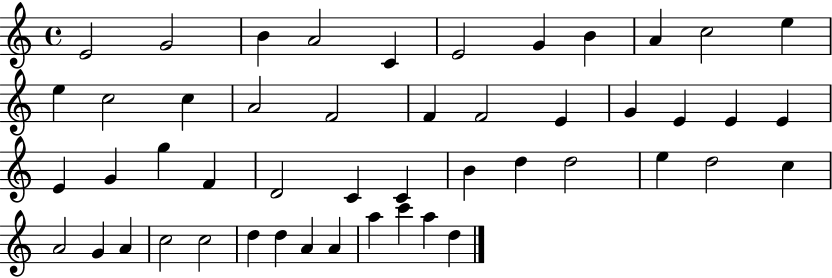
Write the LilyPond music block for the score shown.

{
  \clef treble
  \time 4/4
  \defaultTimeSignature
  \key c \major
  e'2 g'2 | b'4 a'2 c'4 | e'2 g'4 b'4 | a'4 c''2 e''4 | \break e''4 c''2 c''4 | a'2 f'2 | f'4 f'2 e'4 | g'4 e'4 e'4 e'4 | \break e'4 g'4 g''4 f'4 | d'2 c'4 c'4 | b'4 d''4 d''2 | e''4 d''2 c''4 | \break a'2 g'4 a'4 | c''2 c''2 | d''4 d''4 a'4 a'4 | a''4 c'''4 a''4 d''4 | \break \bar "|."
}